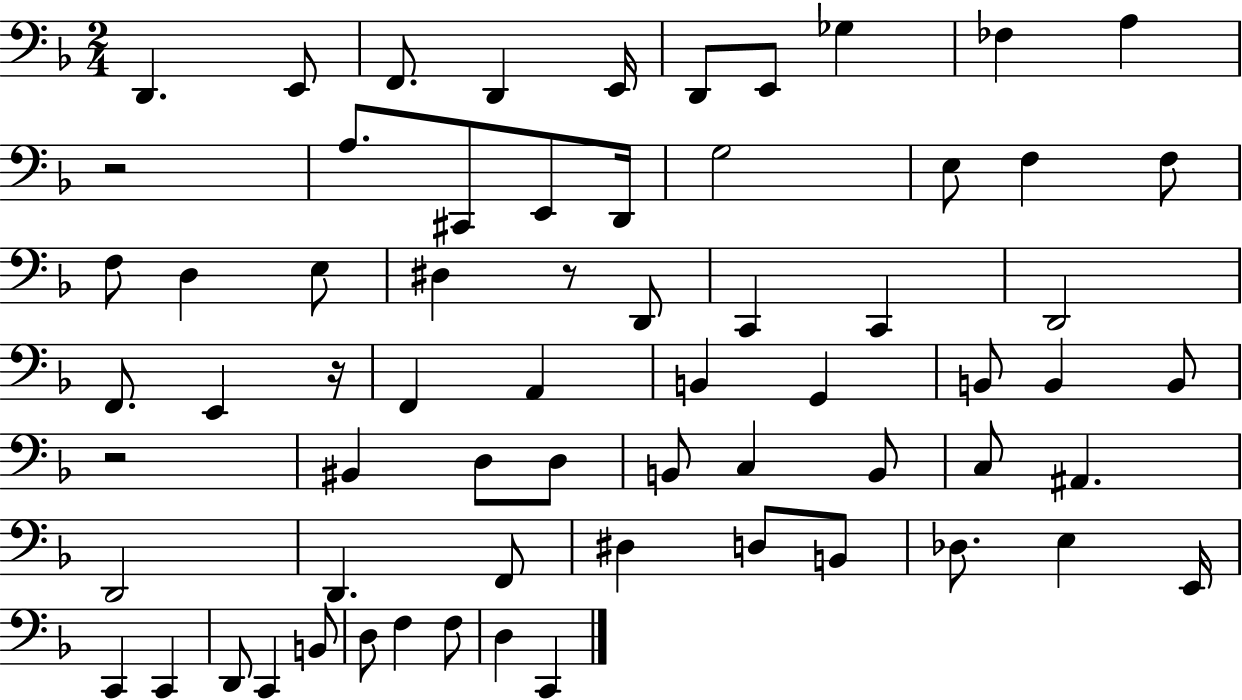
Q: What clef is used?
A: bass